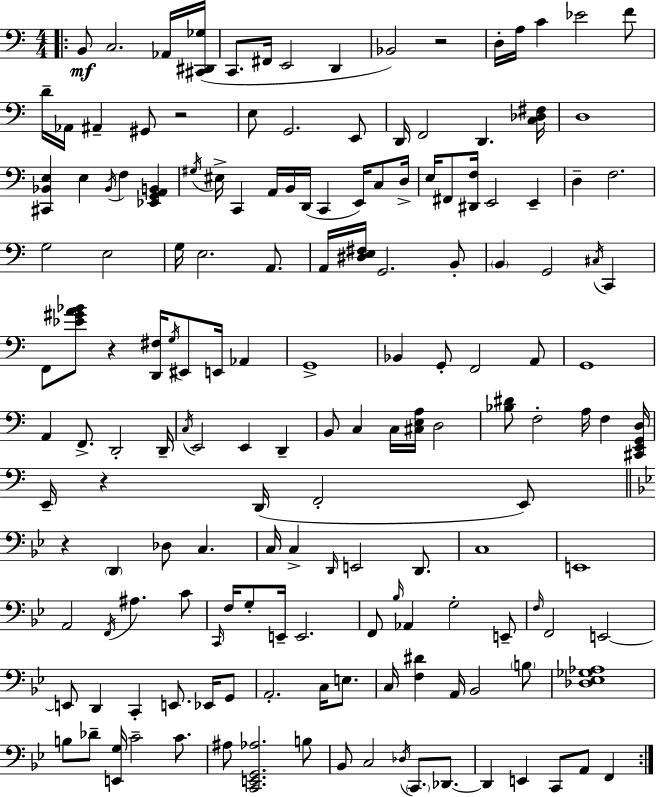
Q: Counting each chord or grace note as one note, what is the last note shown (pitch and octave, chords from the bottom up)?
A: F2